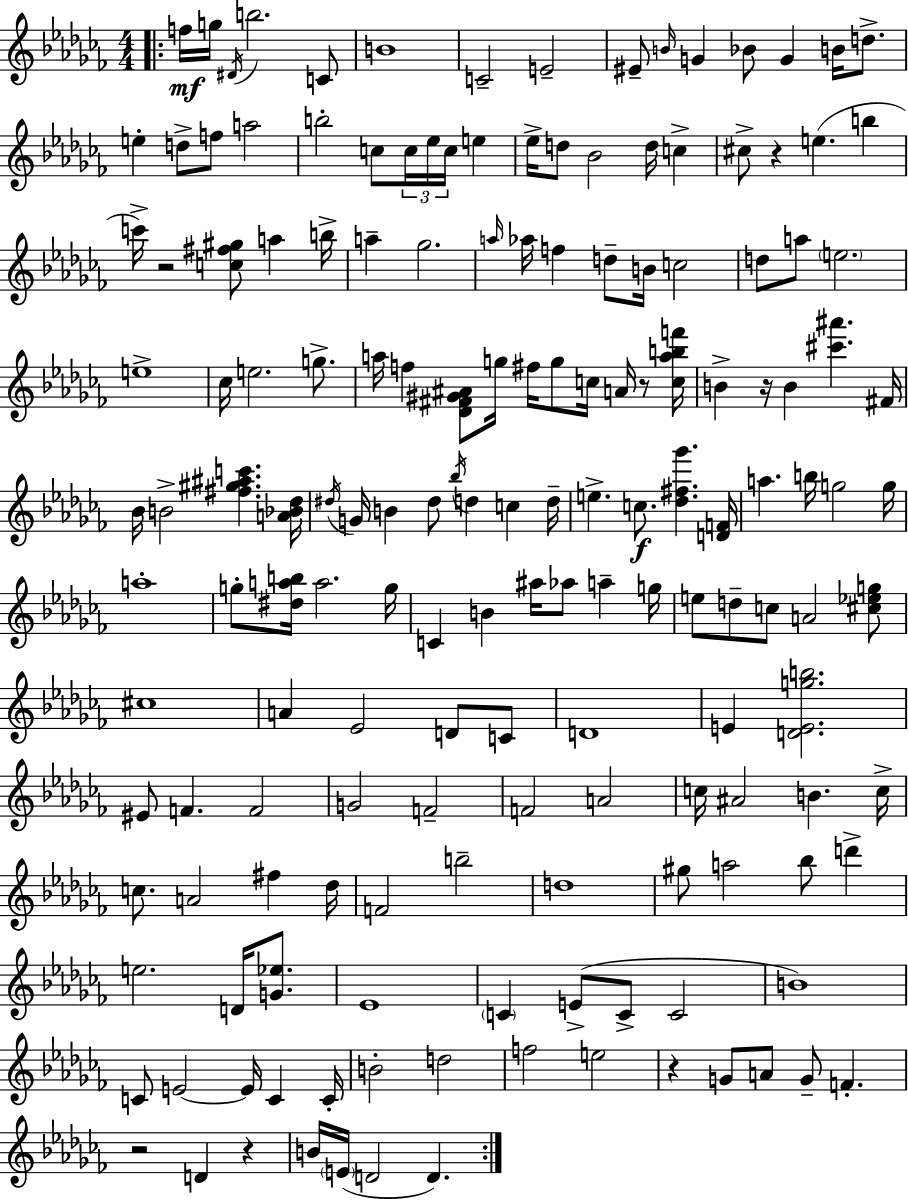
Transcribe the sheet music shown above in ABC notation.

X:1
T:
M:4/4
L:1/8
K:Abm
|: !mf!=f/2 =g/2 {/^D/2} =b6 =C | =B8 | !tenuto!=C4 !tenuto!=E4 | !tenuto!^E {=B/2} =G2 _B =G2 =B/2 !accent!=d3/2 |
.=e2 !accent!=d =f =a4 | .=b4 =c (3=c/2 e/2 =c/2 =e2 | !accent!e/2 =d B4 =d/2 !accent!=c2 | !accent!^c z2 (=e3 =b2 |
!accent!=c'/2) z4 [=c^f^g] =a2 !accent!=b/2 | !tenuto!=a2 g6 | {=a/2} _a/2 =f2 !tenuto!=d =B/2 =c4 | =d =a =e6 |
!accent!=e8 | c/2 =e6 !accent!=g3/2 | =a/2 =f2 [D^F^G^A] =g/2 ^f/2 =g =c/2 =A/2 z [=c=a=b=f']/2 | !accent!=B2 z/2 =B2 [^c'^a']3 ^F/2 |
B/2 !accent!=B4 [^f^g^a=c']3 [=A_Bd]/2 | {/^d/2} =G/2 =B2 ^d {/_b/2} =d2 =c2 !tenuto!=d/2 | !accent!=e3 !f!=c3/2 [d^fg']3 [=D=F]/2 | =a3 =b/2 =g4 =g/2 |
.=a8 | .=g [^d=a=b]/2 =a6 =g/2 | =C2 =B2 ^a/2 _a !tenuto!=a2 =g/2 | =e !tenuto!=d =c =A4 [^c_e=g] |
^c8 | =A2 E4 =D =C | =D8 | =E2 [=D=E=g=b]6 |
^E =F3 =F4 | =G4 !tenuto!=F4 | =F4 =A4 | =c/2 ^A4 =B3 !accent!=c/2 |
=c3/2 =A4 ^f2 d/2 | =F4 !tenuto!=b4 | =d8 | ^g =a4 b !accent!=d'2 |
=e6 =D/2 [=G_e]3/2 | E8 | =C2 (!accent!=E !accent!=C =C4 | =B8) |
=C =E4- =E/2 =C2 .=C/2 | .=B4 =d4 | =f4 =e4 | z2 =G =A !tenuto!=G .=F3 |
z4 =D2 z2 | =B/2 (=E/2 =D4 =D3) :|